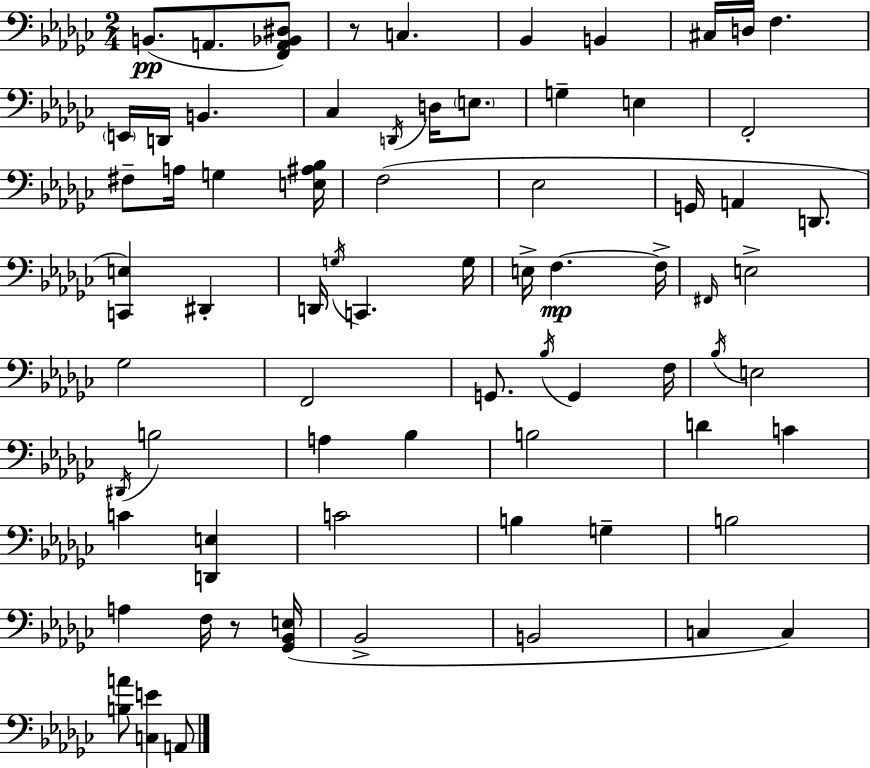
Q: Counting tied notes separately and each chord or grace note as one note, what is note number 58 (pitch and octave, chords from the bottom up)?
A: B3